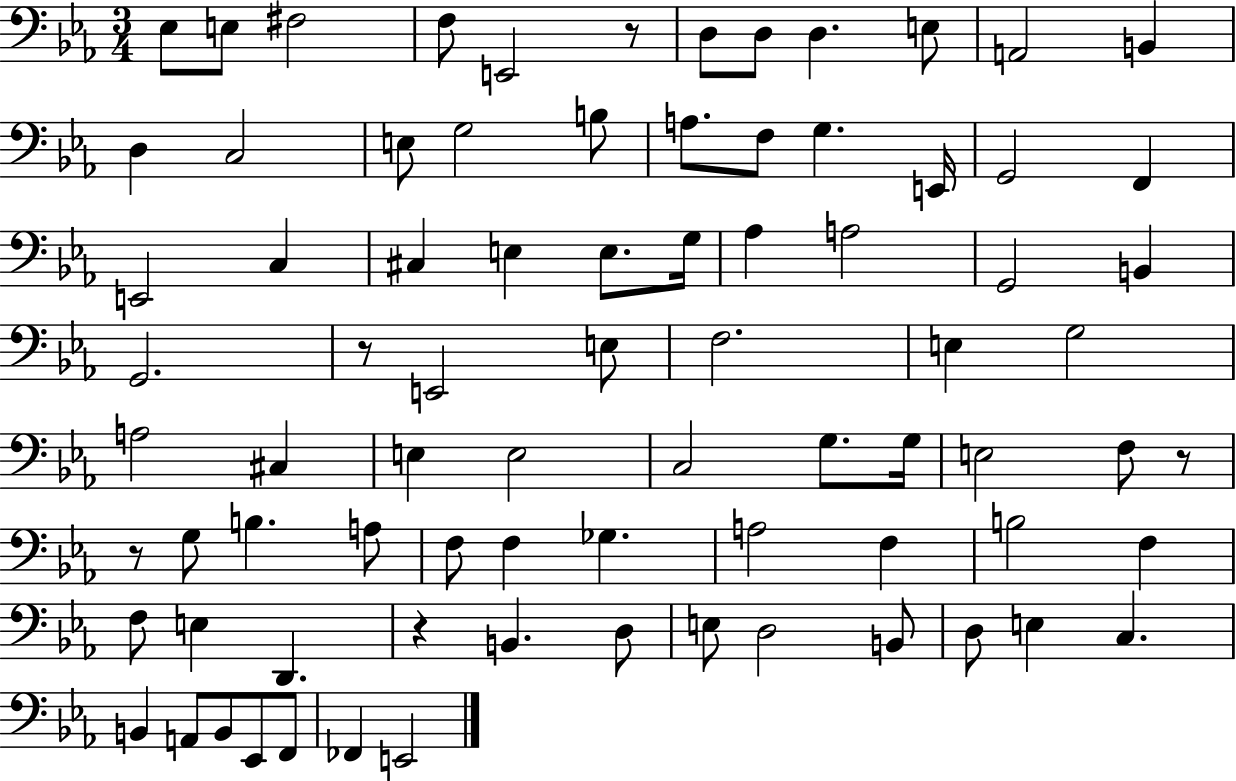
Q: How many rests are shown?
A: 5